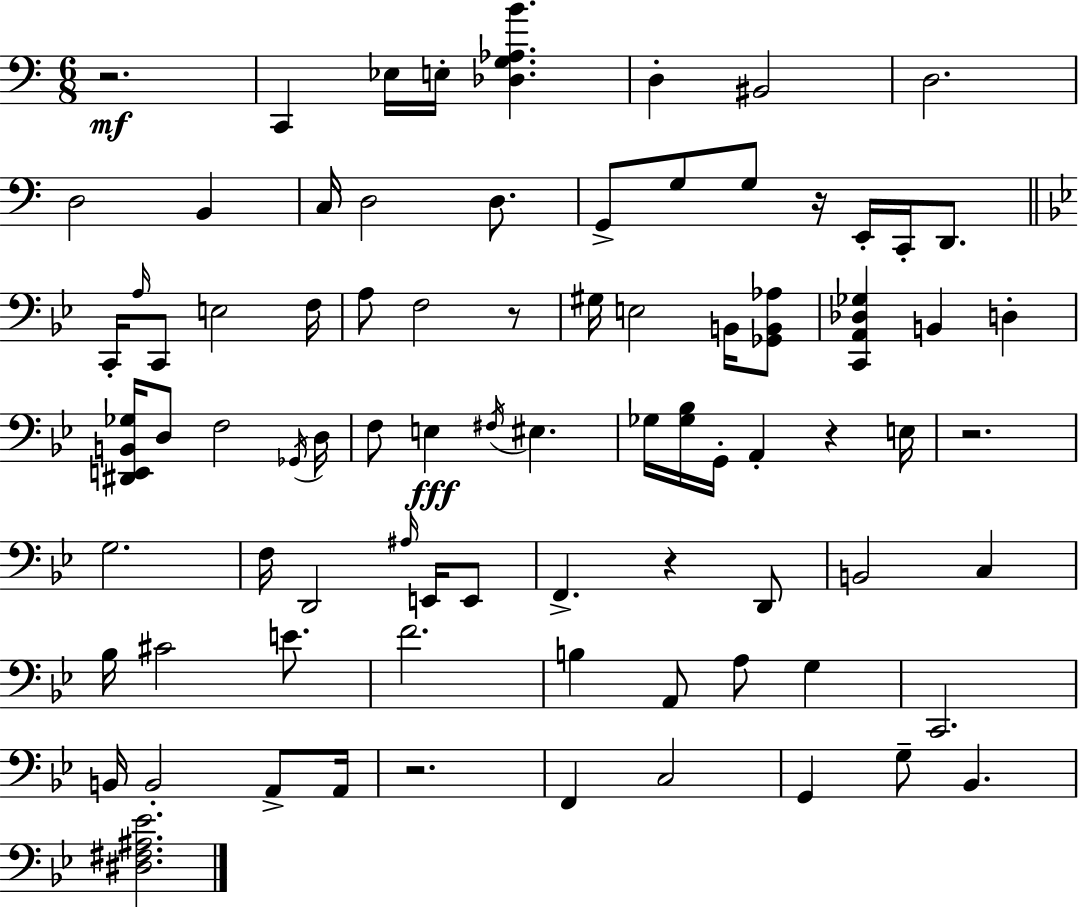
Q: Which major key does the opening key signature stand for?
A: C major